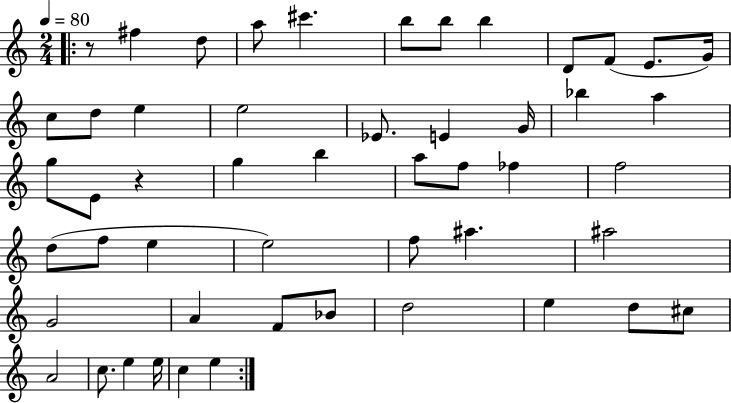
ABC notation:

X:1
T:
M:2/4
L:1/8
Q:1/4=80
K:C
|: z ^f2 d | a ^c'3 | b b b2 | D (F E3/2 G/2) |
c d e2 | e4 | _E3/2 =E2 G/2 | _b2 a2 |
g E z2 | g2 b2 | a f _f2 | f4 |
(d f e2 | e4) | f ^a3 | ^a4 |
G4 | A2 F _B | d4 | e2 d ^c |
A4 | c3/2 e2 e/2 | c2 e2 :|